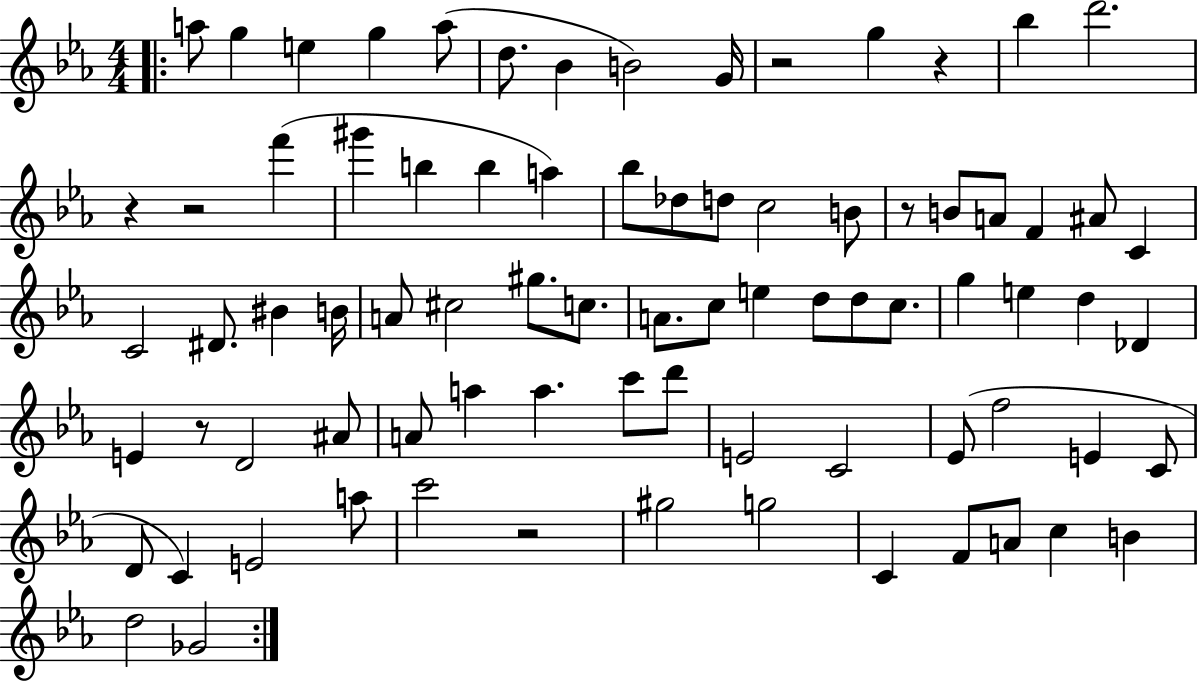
X:1
T:
M:4/4
L:1/8
K:Eb
|: =a g2 =e2 g2 (=a | d3/2 B2 =B4) G/2 | z4 g2 z2 | b2 d'6 |
z2 z4 (f'2 | ^g'2 =b2 =b2 =a2) | b _d =d c4 =B | z =B =A F2 ^A C2 |
C4 ^D3/2 ^B2 =B/2 | =A ^c4 ^g3/2 =c3/2 | =A3/2 c =e2 d d c3/2 | g2 =e2 d2 _D2 |
=E2 z D4 ^A | =A =a2 =a3 c' d' | =E4 C4 | (E f4 =E2 C |
D C2) =E4 =a | c'4 z4 | ^g4 =g4 | C2 F =A c2 =B2 |
d4 _G4 :|